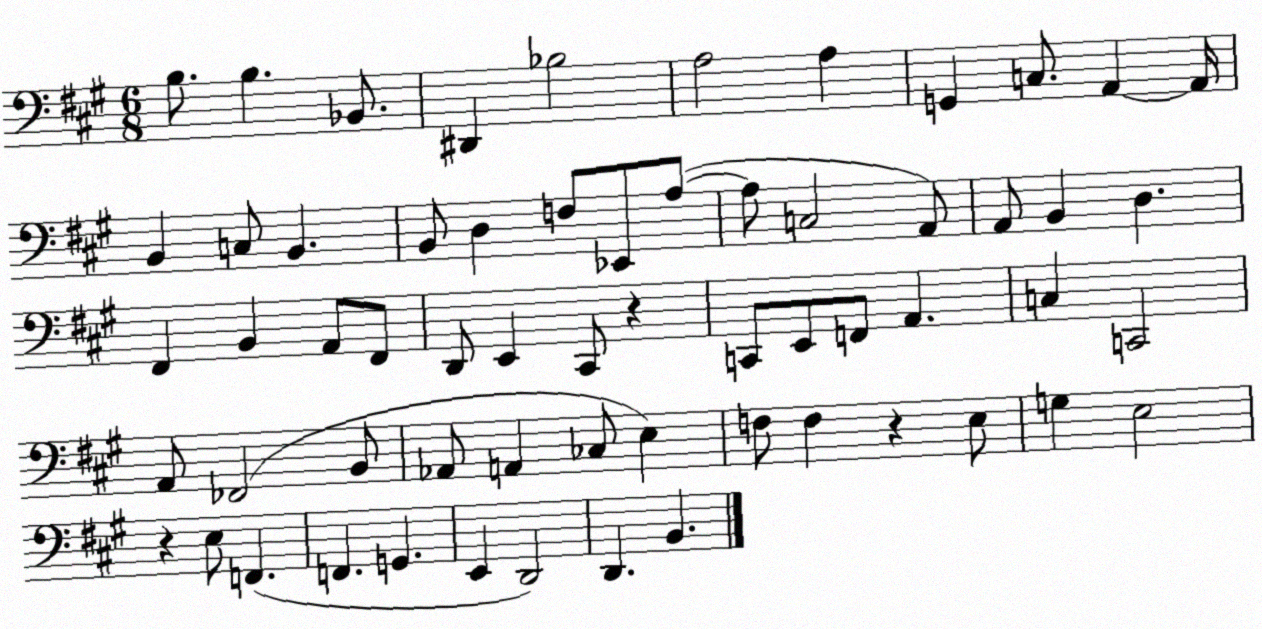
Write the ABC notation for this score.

X:1
T:
M:6/8
L:1/8
K:A clef=bass
B,3/2 B,3 _B,,3/2 | ^D,,2 _B,4 | A,4 A,2 | =G,,2 =C,3/2 A,,2- A,,/2 |
B,,2 =C, B,,3 | B,, D,2 =F, _E,, (A,- | A, =C,4 A,,) | A,, B,,2 D,3 |
F,,2 B,,2 A,, F,, | D,, E,,2 C,, z2 | =C,, E,, =F,, A,,3 | =C,2 =C,,4 |
A,, (_F,,4 B,, | _A,, =A,,2 _C, E,2) | =F, =F,2 z2 E, | =G,2 E,4 |
z2 E, (=F,,3 | =F,,3 =G,,3 | E,,2 D,,4) | D,,3 B,,3 |]